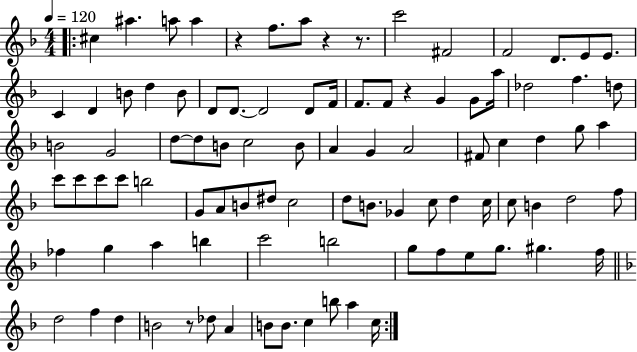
X:1
T:
M:4/4
L:1/8
Q:1/4=120
K:F
|: ^c2 ^a3 =a =a2 | z2 f3/2 a z2 z3/2 | c'4 ^F4 | F4 D3/2 E E3/2 |
C2 D2 =B d2 =B | D D3/2- D4 D F/2 | F3/2 F z2 G2 G a/2 | _d4 f3 =d |
=B4 G4 | d- d =B c4 =B | A2 G2 A4 | ^F c2 d2 g a2 |
c' c' c' c' =b4 | G A =B ^d c4 | d =B3/2 _G2 c d2 c/2 | c =B2 d4 f |
_f2 g2 a2 =b2 | c'4 =b4 | g f e g3/2 ^g3 f/2 ||
K:F
d4 f2 d2 | =B4 z _d A2 | =B =B3/2 c2 =b a2 c/2 :|